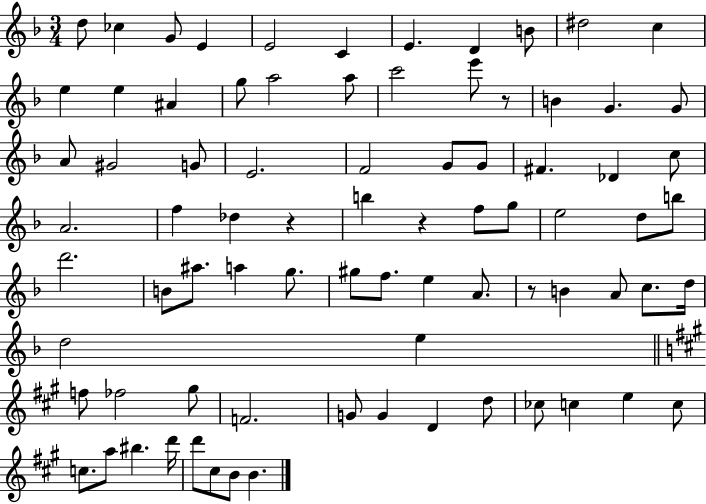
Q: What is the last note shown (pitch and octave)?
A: B4